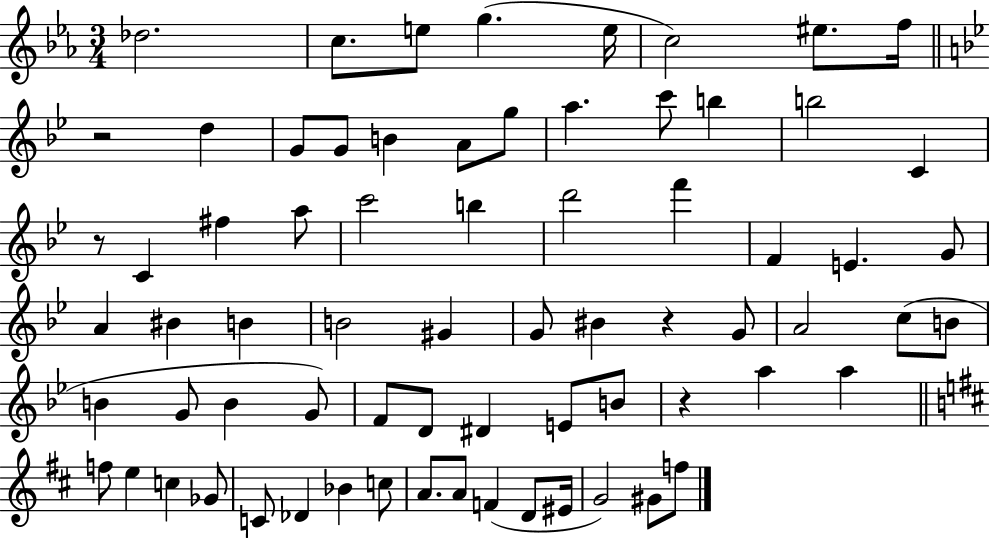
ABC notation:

X:1
T:
M:3/4
L:1/8
K:Eb
_d6 | c3/2 =e (g3 =e/2 | c4) ^e3/2 f/2 ||
K:Bb
z4 d2 | G G =B2 A g | a3 c' =b2 | =b4 C2 |
z C2 ^f2 a | c'4 =b2 | d'4 f'2 | F2 =E3 G |
A2 ^B2 =B2 | =B4 ^G2 | G ^B2 z2 G | A4 (c =B |
=B2 G =B2 G) | F D ^D2 =E =B | z2 a2 a2 ||
K:D
=f e2 =c2 _G | =C _D2 _B2 =c | A3/2 A (=F2 D ^E/2 | G4) ^G =f |]